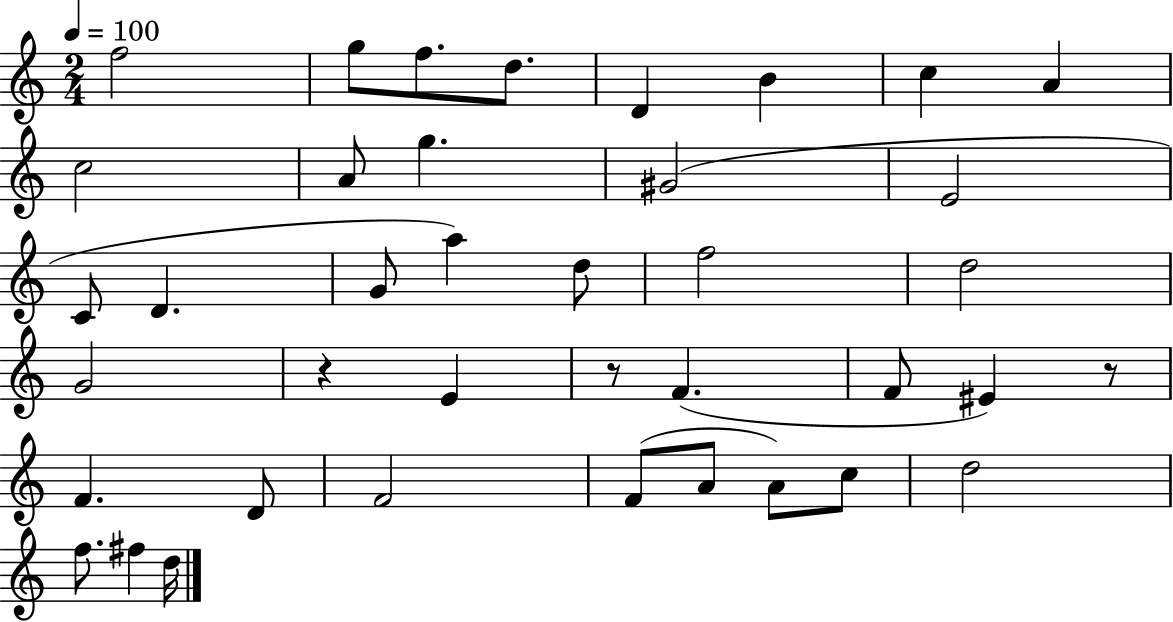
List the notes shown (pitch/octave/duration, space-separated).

F5/h G5/e F5/e. D5/e. D4/q B4/q C5/q A4/q C5/h A4/e G5/q. G#4/h E4/h C4/e D4/q. G4/e A5/q D5/e F5/h D5/h G4/h R/q E4/q R/e F4/q. F4/e E#4/q R/e F4/q. D4/e F4/h F4/e A4/e A4/e C5/e D5/h F5/e. F#5/q D5/s